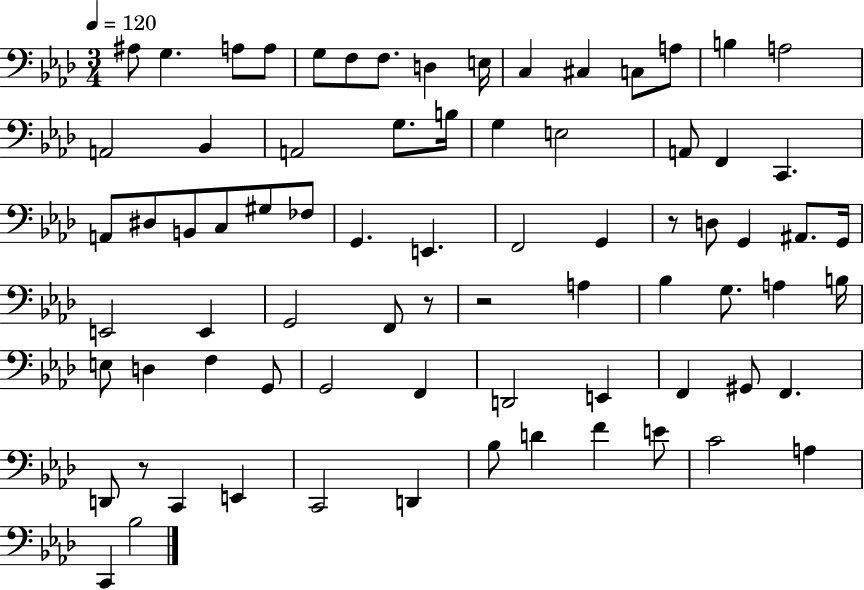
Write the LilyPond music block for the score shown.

{
  \clef bass
  \numericTimeSignature
  \time 3/4
  \key aes \major
  \tempo 4 = 120
  ais8 g4. a8 a8 | g8 f8 f8. d4 e16 | c4 cis4 c8 a8 | b4 a2 | \break a,2 bes,4 | a,2 g8. b16 | g4 e2 | a,8 f,4 c,4. | \break a,8 dis8 b,8 c8 gis8 fes8 | g,4. e,4. | f,2 g,4 | r8 d8 g,4 ais,8. g,16 | \break e,2 e,4 | g,2 f,8 r8 | r2 a4 | bes4 g8. a4 b16 | \break e8 d4 f4 g,8 | g,2 f,4 | d,2 e,4 | f,4 gis,8 f,4. | \break d,8 r8 c,4 e,4 | c,2 d,4 | bes8 d'4 f'4 e'8 | c'2 a4 | \break c,4 bes2 | \bar "|."
}